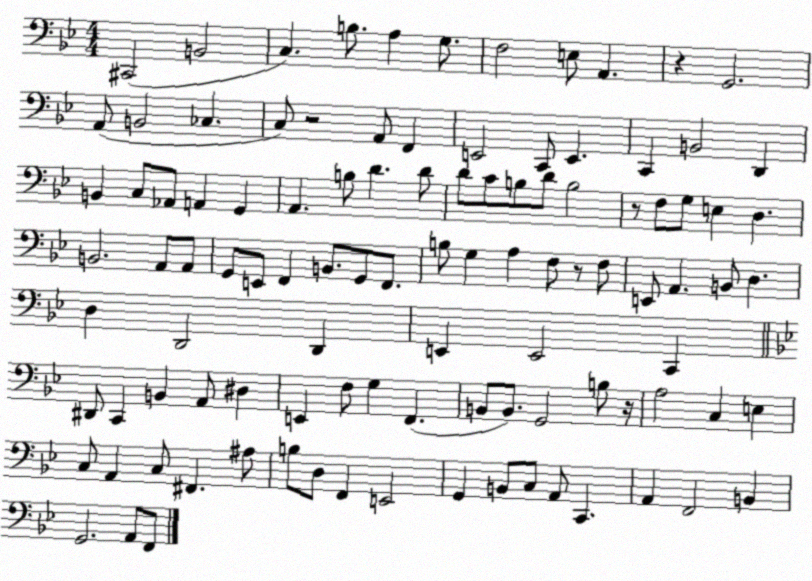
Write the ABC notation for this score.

X:1
T:
M:4/4
L:1/8
K:Bb clef=bass
(^C,,4 =B,,4 | C,3) =B,3/2 A,2 G,3/2 | F,4 =E, A,,3 | z2 G,,6 |
(A,, =B,,4 _C,3 | C,) z4 A,, F,,2 | =E,,4 C,, =E,,3 | C,,2 =B,,4 D,,2 |
=B,,2 C, _A,, =A,,2 G,,2 | A,,3 =B, D3 D | D C =B, D =B,4 | z F, G, =E,2 D,3 |
=B,,6 A,, A,, | G,, =E,, F,,2 =B,,3/2 G,, F,,3/2 | =B, G,2 A,2 F, z F, | =E,, A,,3 =B,, D,3 |
D,2 D,,4 D,,2 | =E,,2 =E,,4 C,,2 ||
K:Bb clef=bass
^D,, C,,2 =B,,2 A,, ^D,2 | =E,,2 F, G,2 (F,,3 | =B,, =B,,3/2) G,,4 =B, z/2 | A,4 C,2 =E,2 |
C, A,,2 C, ^F,,3 ^A, | =B, D, F,,2 =E,,4 | G,,2 =B,, C, A,, C,,3 | A,,2 F,,4 =B,,2 |
G,,6 A,, F,, |]